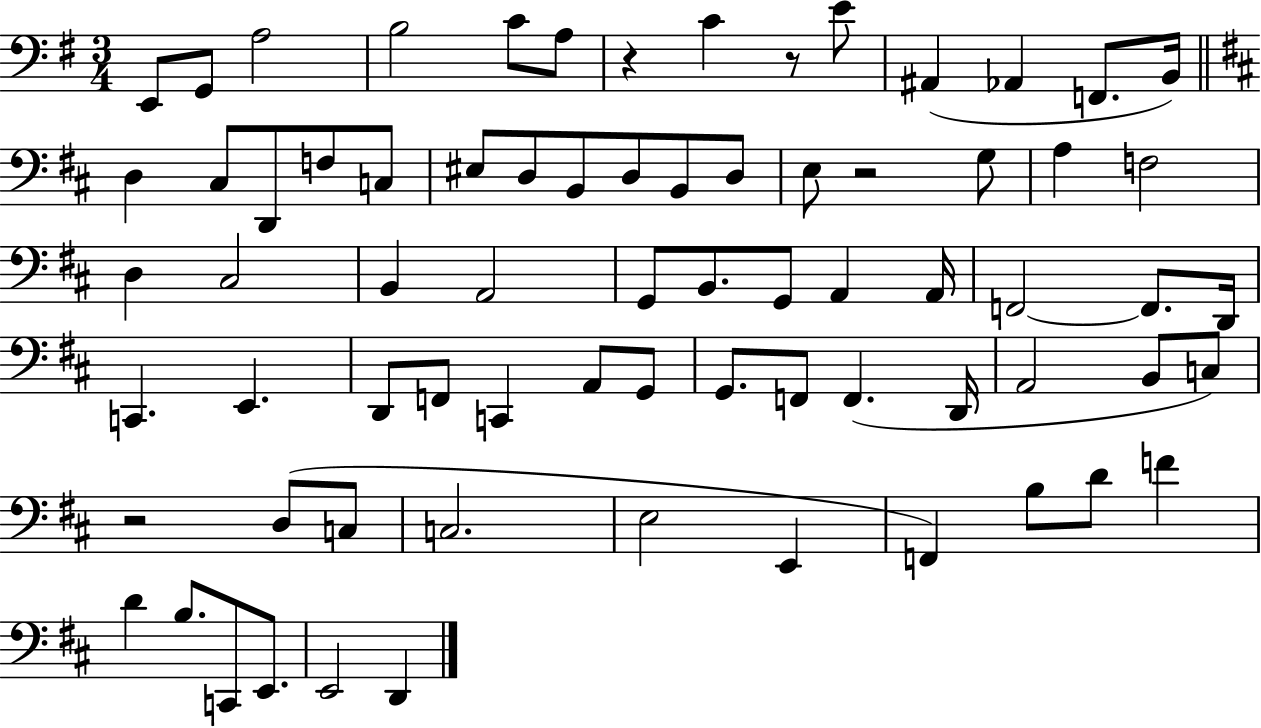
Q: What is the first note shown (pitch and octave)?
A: E2